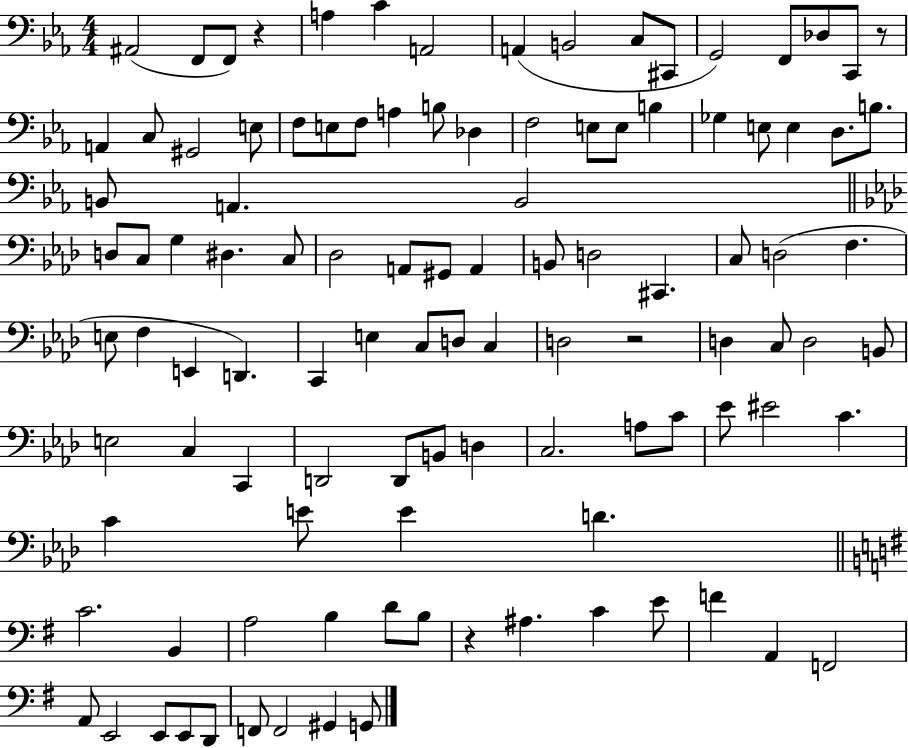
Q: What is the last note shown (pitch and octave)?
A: G2